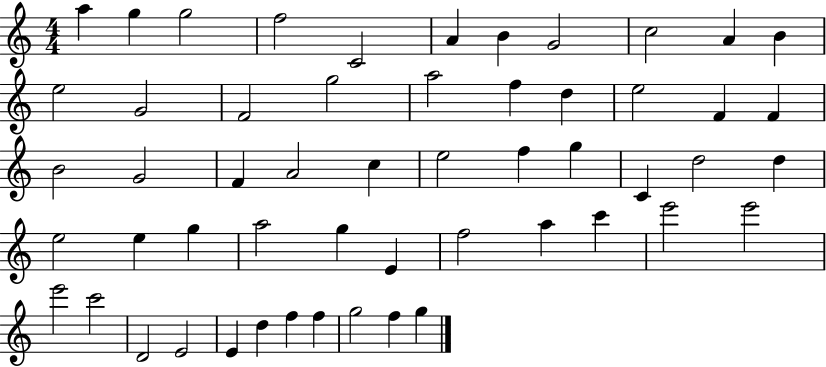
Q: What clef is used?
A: treble